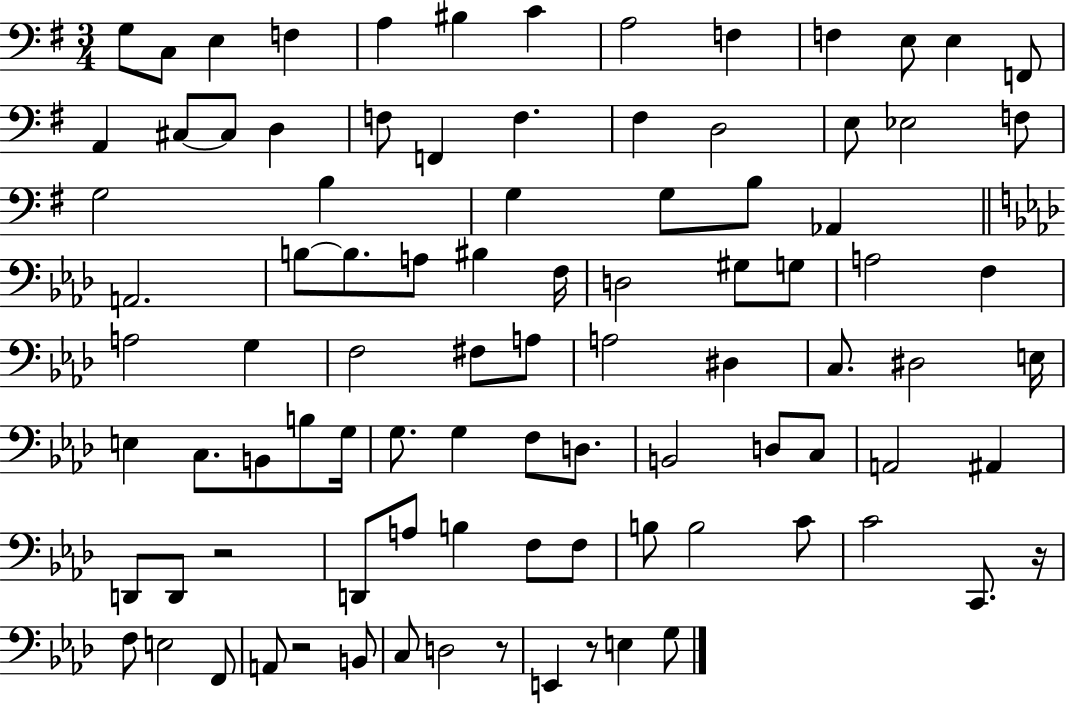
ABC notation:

X:1
T:
M:3/4
L:1/8
K:G clef=bass
G, C, E,2 =F,2 | A,2 ^B,2 C2 | A,4 =F,2 | =F,2 E, E,2 =F,, |
A,,2 ^C,- ^C, D,2 | =F, =F,,2 =F,3 | F,2 D,4 | E, _E,4 =F, |
G,4 B,2 | G,2 G, B, _A,,2 ||
K:Ab clef=bass
=A,,6 | =B,- =B,3/2 =A, ^B,2 F,/2 | =D,4 ^G, =G, | =A,4 F,2 |
=A,4 G,2 | F,4 ^F, =A, | =A,4 ^D,2 | C,3/2 ^D,4 =E,/2 |
=E,2 C,3/2 =B,, =B, G,/2 | G,3/2 G,2 F, =D,3/2 | =B,,4 =D, C, | =A,,4 ^A,,2 |
=D,, =D,, z4 | =D,, =A, =B,2 F, F, | =B, =B,4 C | C4 C,,3/2 z/2 |
F, =E,4 F,, | =A,, z4 =B,, | C, =D,4 z | =E,,2 z =E,2 G, |]